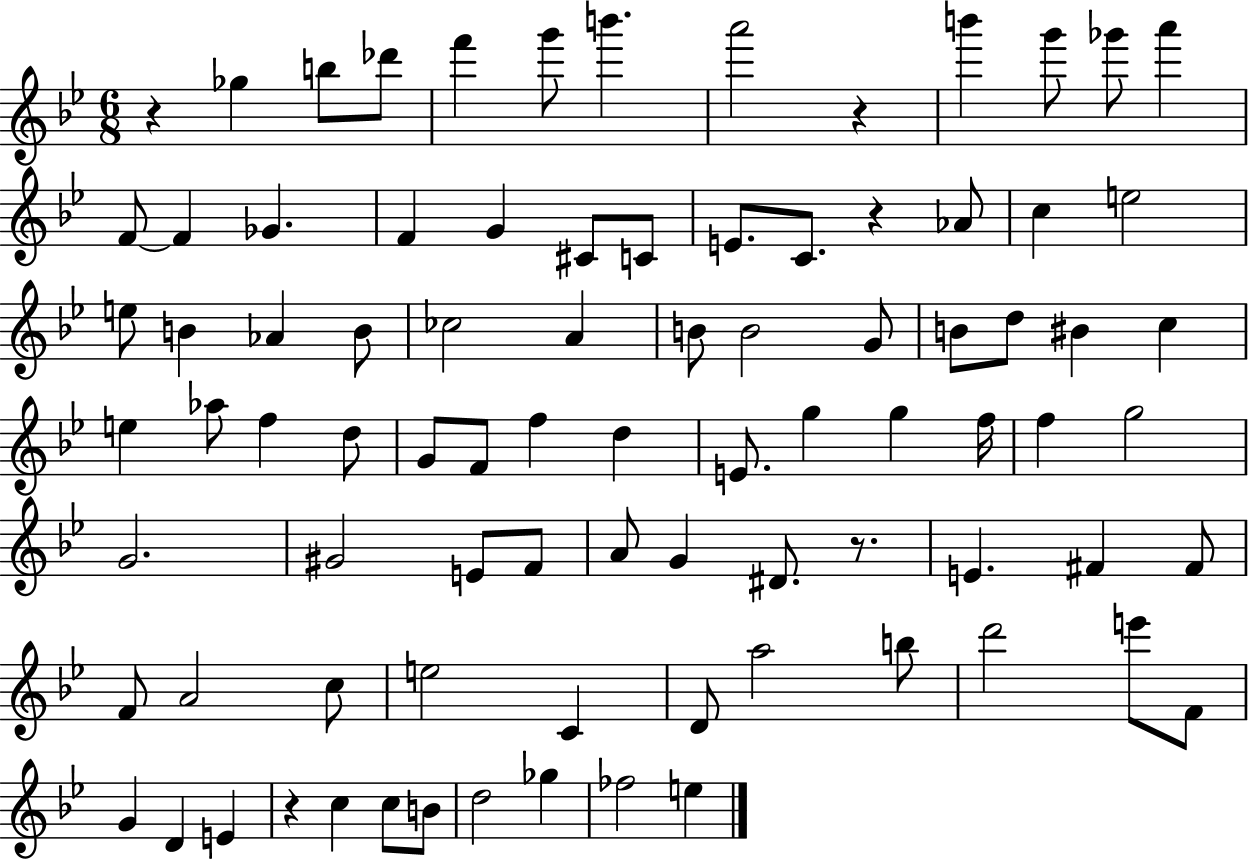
{
  \clef treble
  \numericTimeSignature
  \time 6/8
  \key bes \major
  r4 ges''4 b''8 des'''8 | f'''4 g'''8 b'''4. | a'''2 r4 | b'''4 g'''8 ges'''8 a'''4 | \break f'8~ f'4 ges'4. | f'4 g'4 cis'8 c'8 | e'8. c'8. r4 aes'8 | c''4 e''2 | \break e''8 b'4 aes'4 b'8 | ces''2 a'4 | b'8 b'2 g'8 | b'8 d''8 bis'4 c''4 | \break e''4 aes''8 f''4 d''8 | g'8 f'8 f''4 d''4 | e'8. g''4 g''4 f''16 | f''4 g''2 | \break g'2. | gis'2 e'8 f'8 | a'8 g'4 dis'8. r8. | e'4. fis'4 fis'8 | \break f'8 a'2 c''8 | e''2 c'4 | d'8 a''2 b''8 | d'''2 e'''8 f'8 | \break g'4 d'4 e'4 | r4 c''4 c''8 b'8 | d''2 ges''4 | fes''2 e''4 | \break \bar "|."
}